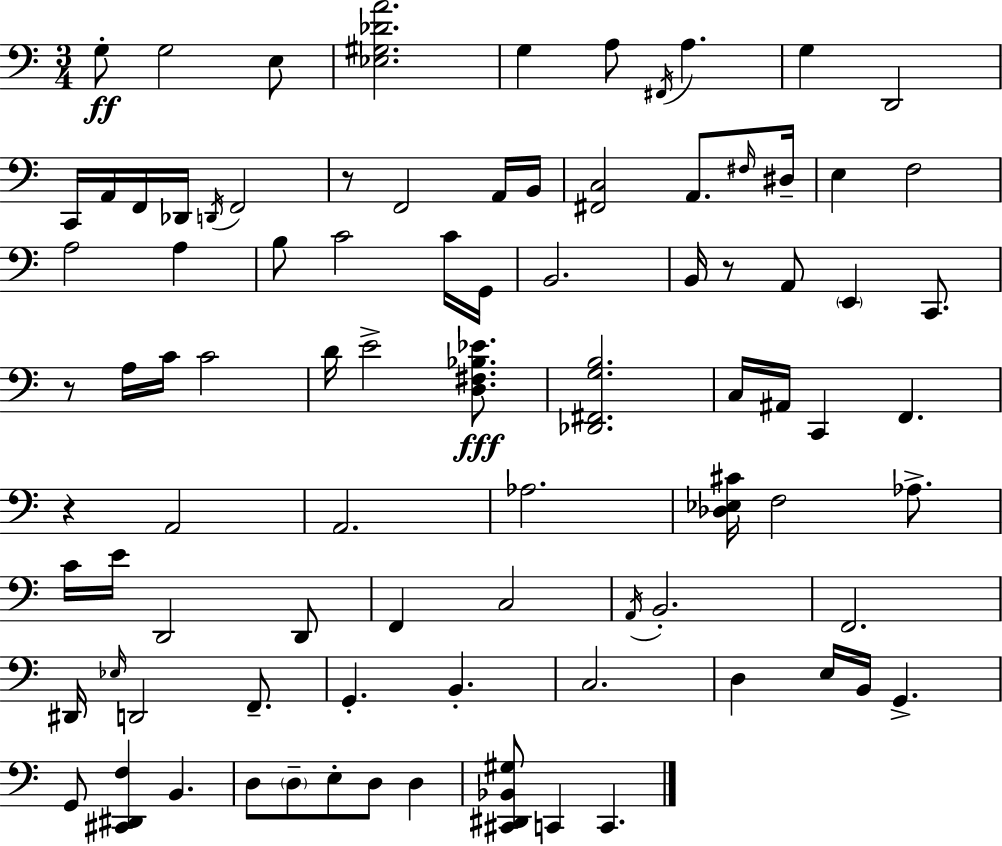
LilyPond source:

{
  \clef bass
  \numericTimeSignature
  \time 3/4
  \key a \minor
  g8-.\ff g2 e8 | <ees gis des' a'>2. | g4 a8 \acciaccatura { fis,16 } a4. | g4 d,2 | \break c,16 a,16 f,16 des,16 \acciaccatura { d,16 } f,2 | r8 f,2 a,16 b,16 | <fis, c>2 a,8. \grace { fis16 } dis16-- | e4 f2 | \break a2 a4 | b8 c'2 c'16 g,16 | b,2. | b,16 r8 a,8 \parenthesize e,4 c,8. | \break r8 a16 c'16 c'2 | d'16 e'2-> <d fis bes ees'>8.\fff | <des, fis, g b>2. | c16 ais,16 c,4 f,4. | \break r4 a,2 | a,2. | aes2. | <des ees cis'>16 f2 aes8.-> | \break c'16 e'16 d,2 d,8 | f,4 c2 | \acciaccatura { a,16 } b,2.-. | f,2. | \break dis,16 \grace { ees16 } d,2 f,8.-- | g,4.-. b,4.-. | c2. | d4 e16 b,16 g,4.-> | \break g,8 <cis, dis, f>4 b,4. | d8 \parenthesize d8-- e8-. d8 d4 | <cis, dis, bes, gis>8 c,4 c,4. | \bar "|."
}